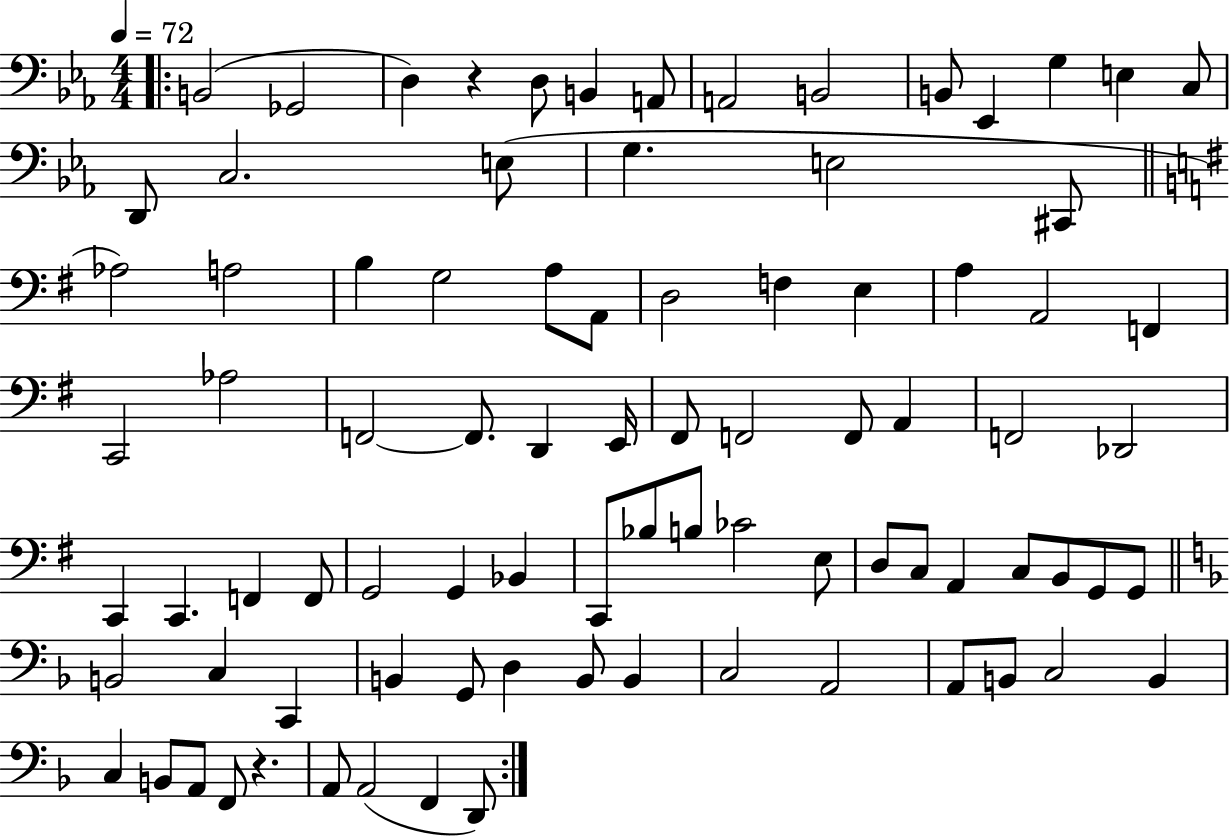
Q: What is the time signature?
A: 4/4